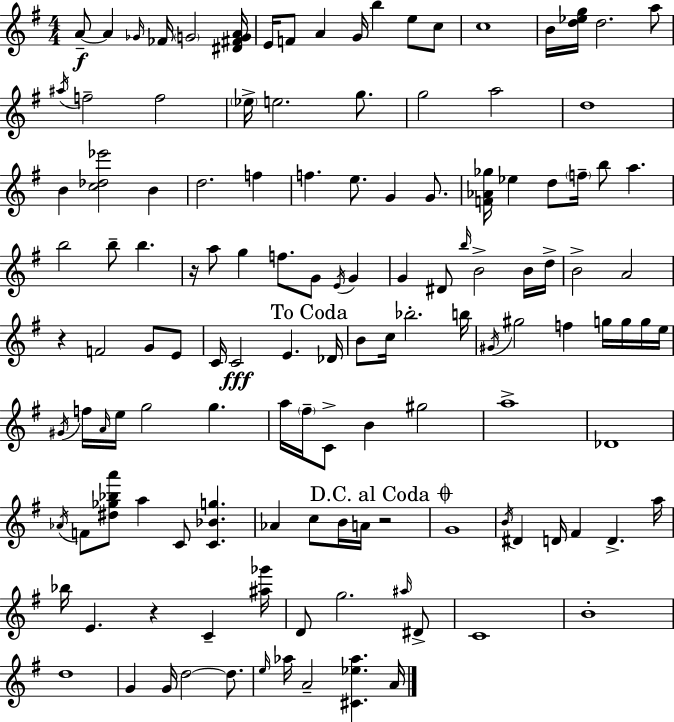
{
  \clef treble
  \numericTimeSignature
  \time 4/4
  \key e \minor
  a'8--~\f a'4 \grace { ges'16 } fes'16 \parenthesize g'2 <dis' fis' g' a'>16 | e'16 f'8 a'4 g'16 b''4 e''8 c''8 | c''1 | b'16 <d'' ees'' g''>16 d''2. a''8 | \break \acciaccatura { ais''16 } f''2-- f''2 | \parenthesize ees''16-> e''2. g''8. | g''2 a''2 | d''1 | \break b'4 <c'' des'' ees'''>2 b'4 | d''2. f''4 | f''4. e''8. g'4 g'8. | <f' aes' ges''>16 ees''4 d''8 \parenthesize f''16-- b''8 a''4. | \break b''2 b''8-- b''4. | r16 a''8 g''4 f''8. g'8 \acciaccatura { e'16 } g'4 | g'4 dis'8 \grace { b''16 } b'2-> b'16 d''16-> | b'2-> a'2 | \break r4 f'2 g'8 e'8 | c'16 c'2\fff e'4. des'16 | \once \override Score.RehearsalMark.break-visibility = #begin-of-line-invisible \once \override Score.RehearsalMark.self-alignment-X = #RIGHT \mark "To Coda" b'8 c''16 bes''2.-. b''16 | \acciaccatura { gis'16 } gis''2 f''4 g''16 g''16 g''16 e''16 | \break \acciaccatura { gis'16 } f''16 \grace { a'16 } e''16 g''2 g''4. | a''16 \parenthesize fis''16-- c'8-> b'4 gis''2 | a''1-> | des'1 | \break \acciaccatura { aes'16 } f'8 <dis'' ges'' bes'' a'''>8 a''4 c'8 <c' bes' g''>4. | aes'4 c''8 b'16 a'16 r2 | \once \override Score.RehearsalMark.break-visibility = #begin-of-line-invisible \once \override Score.RehearsalMark.self-alignment-X = #RIGHT \mark "D.C. al Coda" <>^\markup { \musicglyph "scripts.coda" } g'1 | \acciaccatura { b'16 } dis'4 d'16 fis'4 d'4.-> a''16 | \break bes''16 e'4. r4 c'4-- <ais'' ges'''>16 | d'8 g''2. \grace { ais''16 } dis'8-> | c'1 | b'1-. | \break d''1 | g'4 g'16 d''2~ d''8. | \grace { e''16 } aes''16 a'2-- <cis' ees'' aes''>4. a'16 | \bar "|."
}